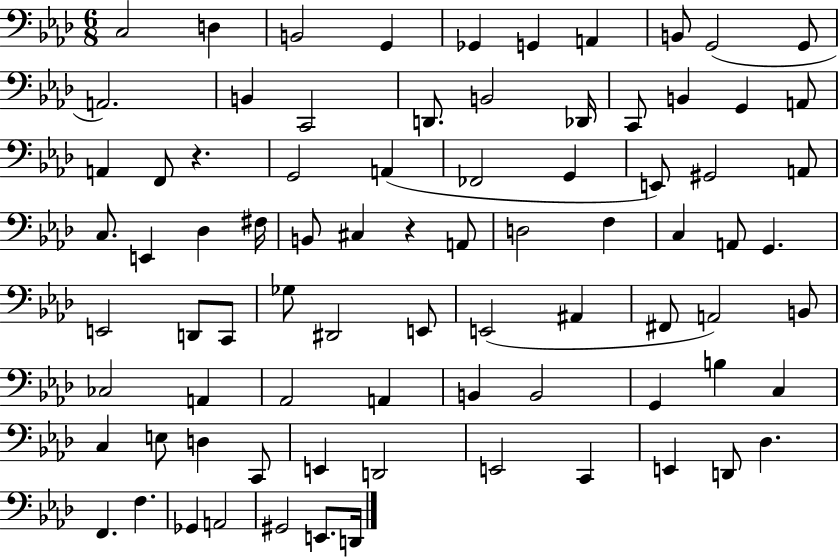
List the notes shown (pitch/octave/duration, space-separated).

C3/h D3/q B2/h G2/q Gb2/q G2/q A2/q B2/e G2/h G2/e A2/h. B2/q C2/h D2/e. B2/h Db2/s C2/e B2/q G2/q A2/e A2/q F2/e R/q. G2/h A2/q Fb2/h G2/q E2/e G#2/h A2/e C3/e. E2/q Db3/q F#3/s B2/e C#3/q R/q A2/e D3/h F3/q C3/q A2/e G2/q. E2/h D2/e C2/e Gb3/e D#2/h E2/e E2/h A#2/q F#2/e A2/h B2/e Cb3/h A2/q Ab2/h A2/q B2/q B2/h G2/q B3/q C3/q C3/q E3/e D3/q C2/e E2/q D2/h E2/h C2/q E2/q D2/e Db3/q. F2/q. F3/q. Gb2/q A2/h G#2/h E2/e. D2/s